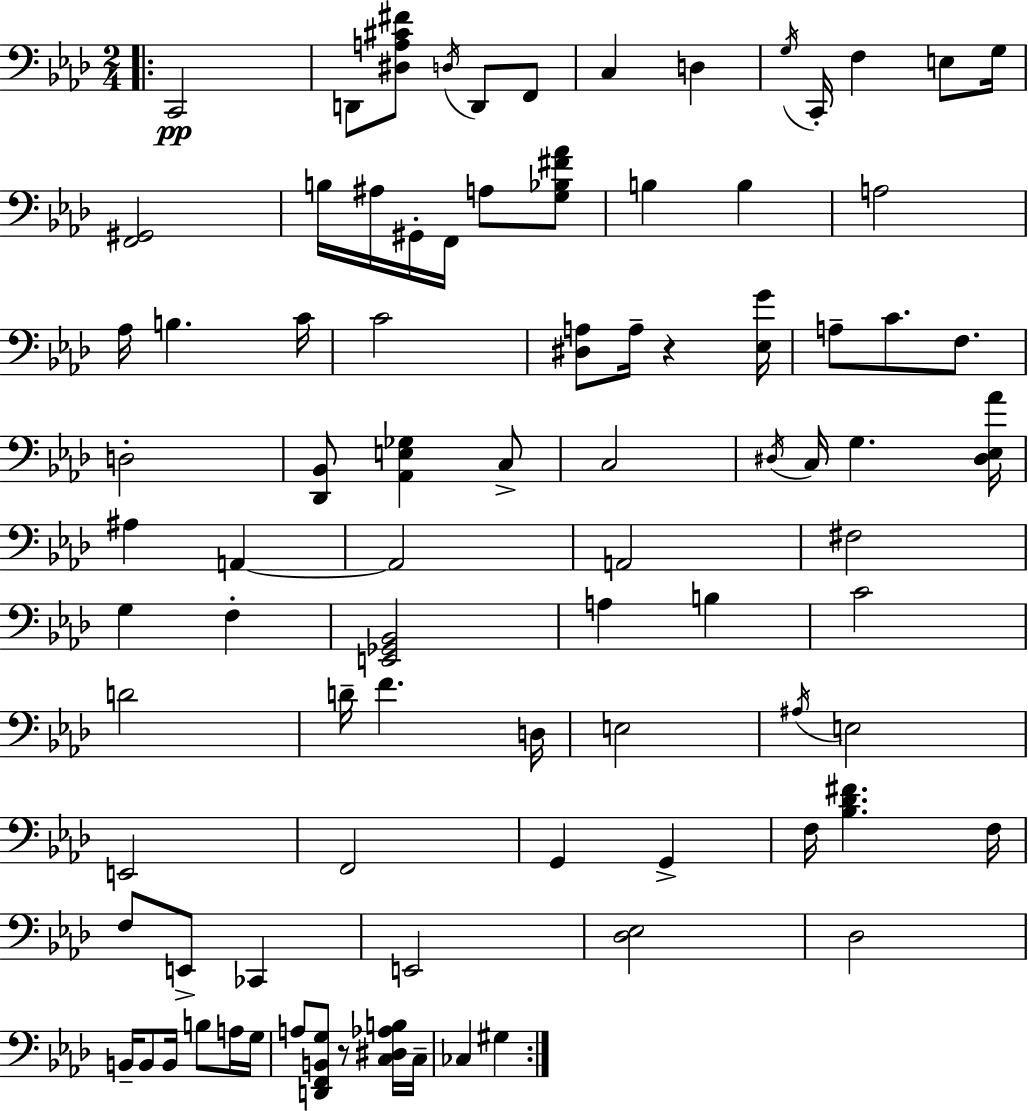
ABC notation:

X:1
T:
M:2/4
L:1/8
K:Fm clef=bass
|: !pp!C,,4 | =D,, [^D,=A,^C^F] {/=D,/2} =D,, =F,, | C,2 =D,2 | {/G,/2} .C,,/2 F,2 =E, G,/2 |
[F,,^G,,]4 | =B,/2 ^A,/2 .^G,,/2 F,,/2 =A, [=G,_B,^F_A] | =B,2 =B,2 | =A,4 |
A,/2 =B,3 C/2 | C4 | [^D,=A,] !tenuto!=A,/2 z2 [E,G]/2 | !tenuto!=A, C3/2 F,3/2 |
.=D,4 | [D,,B,,] [A,,=E,_G,]2 !accent!C, | C,4 | {/^D,/2} C,/2 G,3 [^D,E,A]/2 |
^A,2 =A,,2- | =A,,4 | =A,,4 | ^F,4 |
G,2 .F,2 | [=E,,_G,,B,,]4 | =A,2 =B,2 | C4 |
=D4 | !tenuto!=D/2 F3 =D,/2 | =E,4 | {/^A,/2} =E,4 |
=E,,4 | F,,4 | G,,2 !accent!G,,2 | F,/2 [B,D^F]3 =F,/2 |
F, !accent!=E,, _C,,2 | =E,,4 | [D,E,]4 | D,4 |
!tenuto!=B,,/2 =B,, =B,,/2 =B, =A,/2 G,/2 | =A, [=D,,F,,=B,,G,] z [C,^D,_A,=B,]/2 !tenuto!C,/2 | _C,2 ^G,2 :|